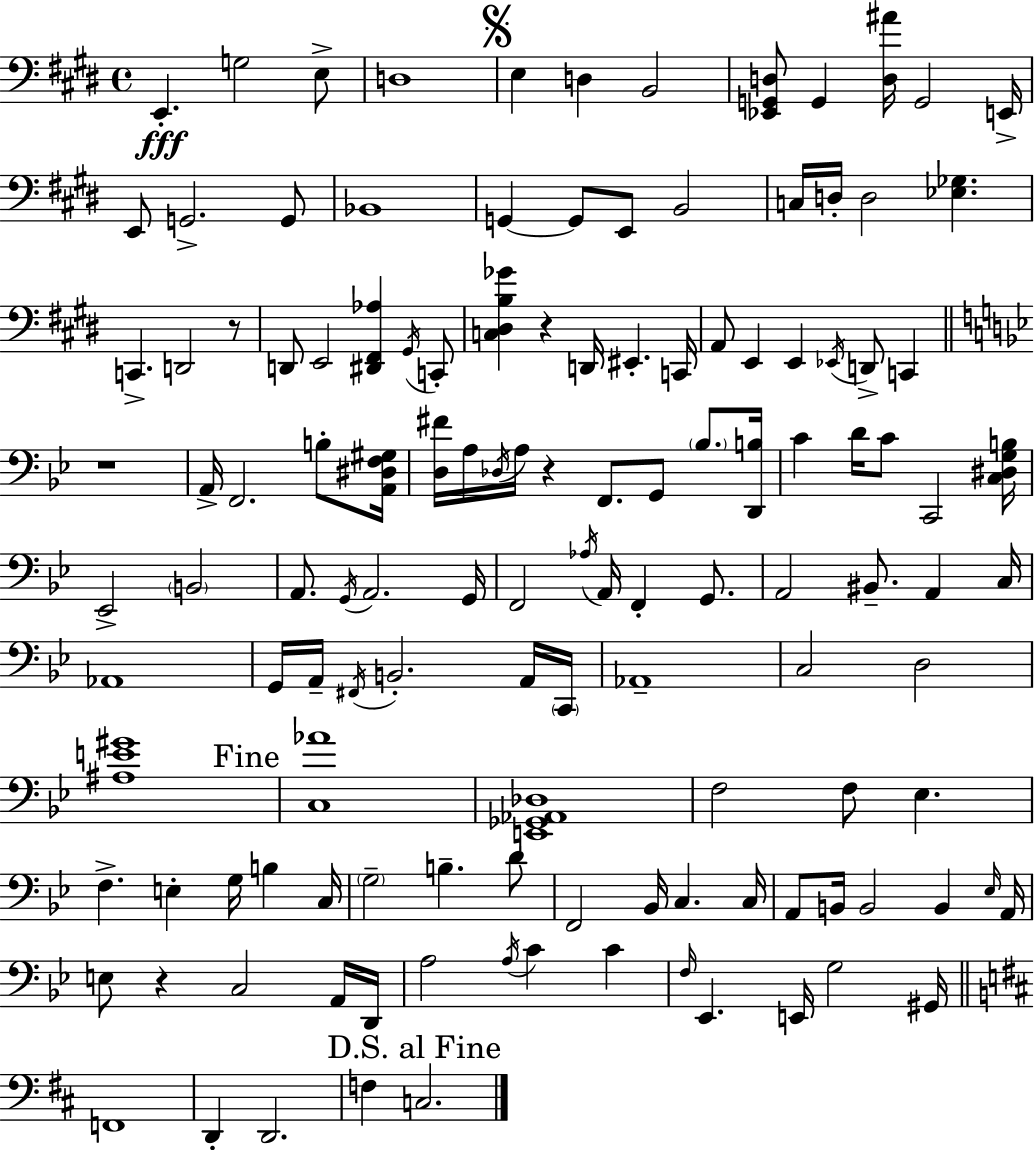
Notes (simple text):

E2/q. G3/h E3/e D3/w E3/q D3/q B2/h [Eb2,G2,D3]/e G2/q [D3,A#4]/s G2/h E2/s E2/e G2/h. G2/e Bb2/w G2/q G2/e E2/e B2/h C3/s D3/s D3/h [Eb3,Gb3]/q. C2/q. D2/h R/e D2/e E2/h [D#2,F#2,Ab3]/q {G#2/s} C2/e [C3,D#3,B3,Gb4]/q R/q D2/s E#2/q. C2/s A2/e E2/q E2/q {Eb2/s} D2/e C2/q R/w A2/s F2/h. B3/e [A2,D#3,F3,G#3]/s [D3,F#4]/s A3/s {Db3/s} A3/s R/q F2/e. G2/e Bb3/e. [D2,B3]/s C4/q D4/s C4/e C2/h [C3,D#3,G3,B3]/s Eb2/h B2/h A2/e. {G2/s} A2/h. G2/s F2/h {Ab3/s} A2/s F2/q G2/e. A2/h B#2/e. A2/q C3/s Ab2/w G2/s A2/s {F#2/s} B2/h. A2/s C2/s Ab2/w C3/h D3/h [A#3,E4,G#4]/w [C3,Ab4]/w [E2,Gb2,Ab2,Db3]/w F3/h F3/e Eb3/q. F3/q. E3/q G3/s B3/q C3/s G3/h B3/q. D4/e F2/h Bb2/s C3/q. C3/s A2/e B2/s B2/h B2/q {Eb3/s} A2/s E3/e R/q C3/h A2/s D2/s A3/h {A3/s} C4/q C4/q {F3/s} Eb2/q. E2/s G3/h G#2/s F2/w D2/q D2/h. F3/q C3/h.